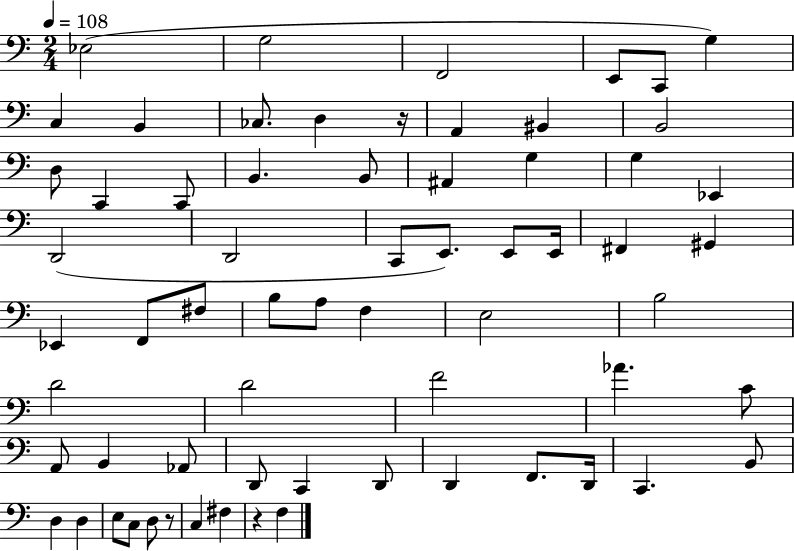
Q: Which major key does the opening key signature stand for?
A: C major